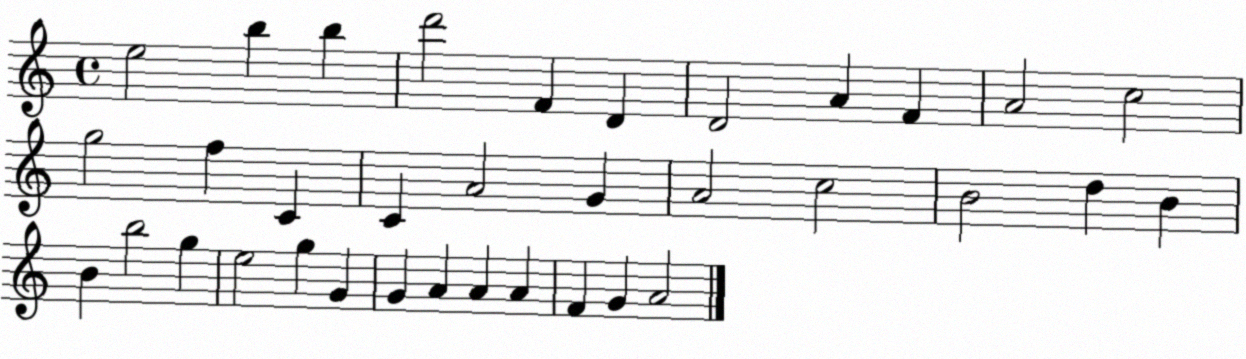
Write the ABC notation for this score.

X:1
T:
M:C
L:1/8
K:C
e4 b2 b2 | d'4 F2 D2 | D4 A2 F2 | A4 c4 |
g4 f2 C2 | C2 A4 G2 | A4 c4 | B4 d2 B2 |
B2 b4 g2 | e4 g2 G2 | G2 A2 A2 A2 | F2 G2 A4 |]